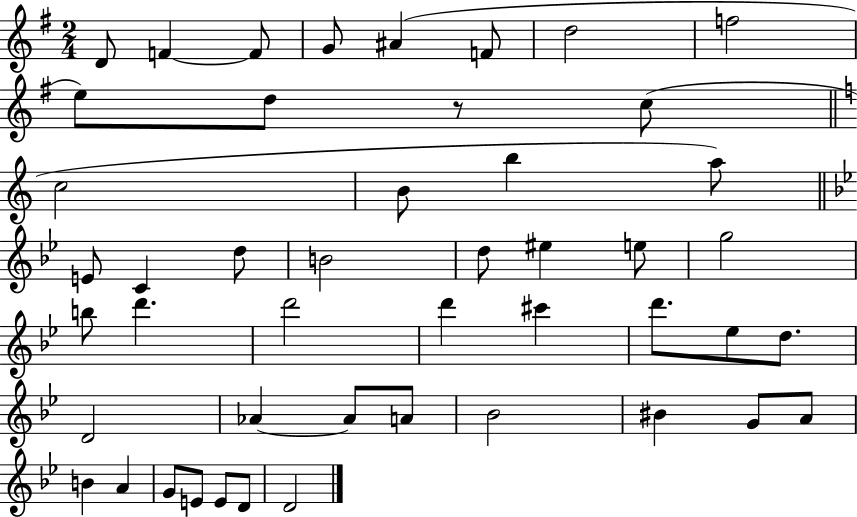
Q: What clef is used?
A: treble